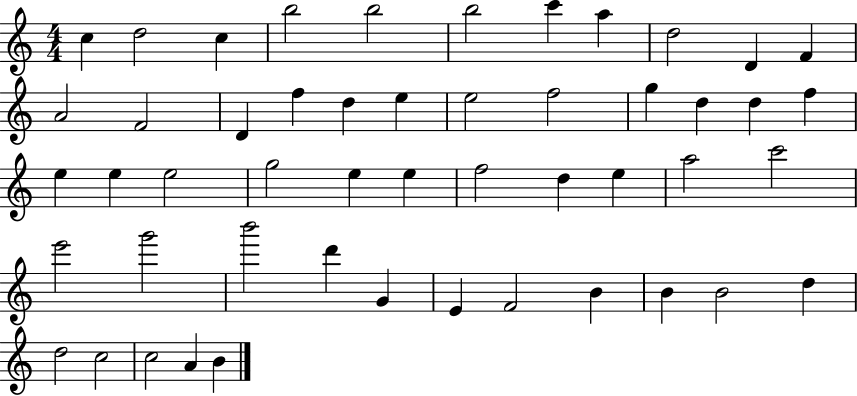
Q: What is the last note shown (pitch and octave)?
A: B4